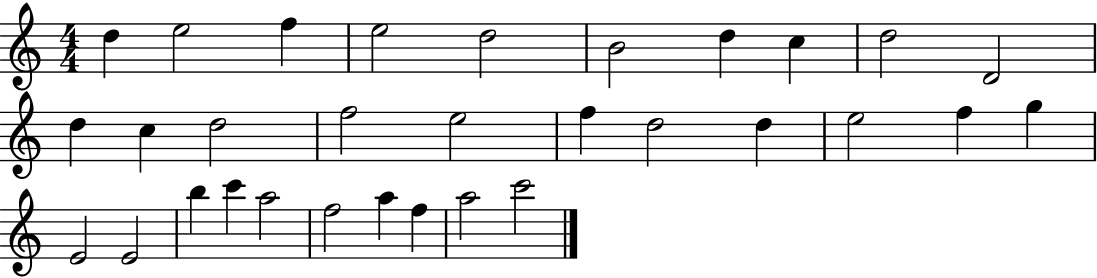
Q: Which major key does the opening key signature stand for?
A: C major